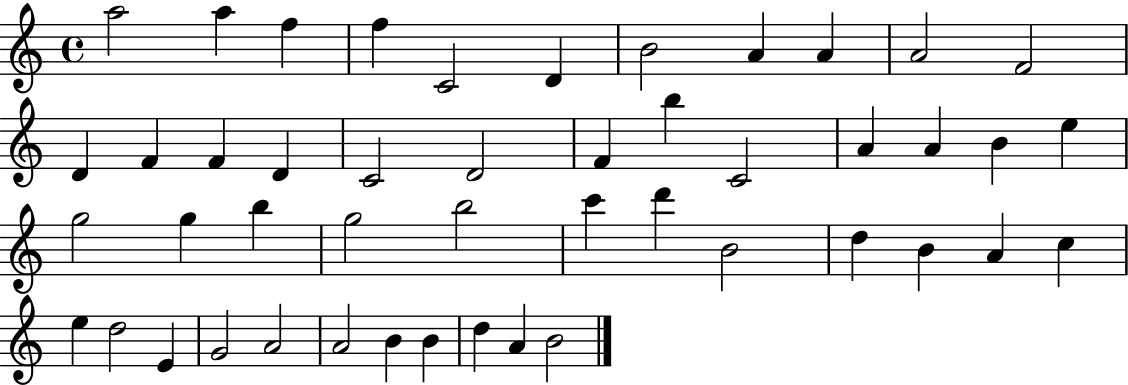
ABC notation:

X:1
T:
M:C
L:1/8
K:C
a4 a2 f2 | f2 C4 D2 | B4 A2 A2 | A4 F4 |
D2 F2 F2 D2 | C4 D4 | F2 b2 C4 | A2 A2 B2 e2 |
g4 g2 b2 | g4 b4 | c'2 d'2 B4 | d2 B2 A2 c2 |
e2 d4 E2 | G4 A4 | A4 B2 B2 | d2 A2 B4 |]